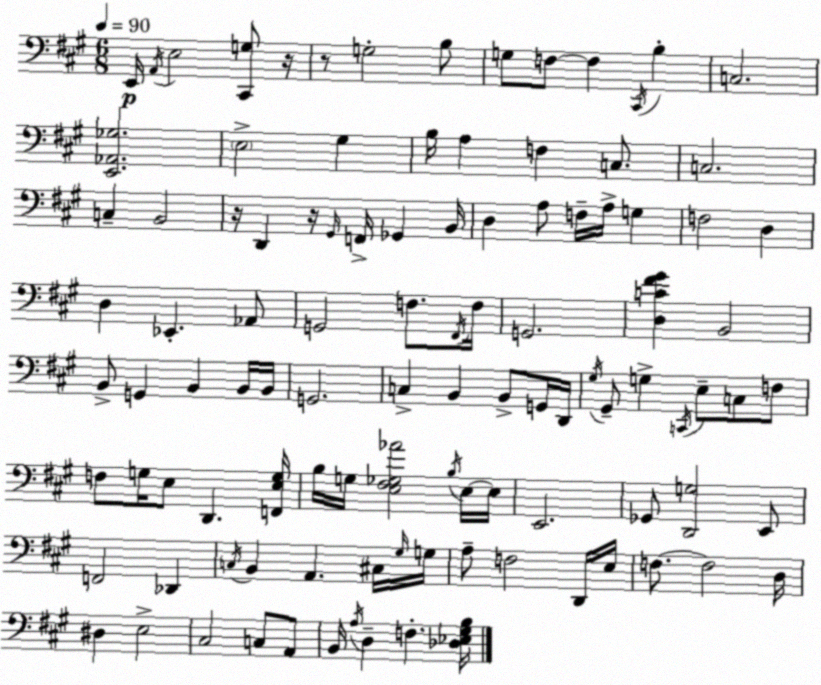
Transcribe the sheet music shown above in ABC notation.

X:1
T:
M:6/8
L:1/8
Q:1/4=90
K:A clef=bass
!p!E,,/2 {/A,,/2} E,4 [C,,=G,] z/2 | z .=G,4 B, | =G, =F,- =F,2 {/C,,/2} .B,2 | =C,6 |
[E,,_A,,_G,]6 | !accent!E,4 G,2 | B,/2 A,2 =F,2 =C,3/2 | =C,6 |
!tenuto!=C,2 B,,4 | z/2 D,,2 z/2 {G,,/2} !accent!=F,,/2 _G,,2 B,,/2 | D,2 A, !tenuto!=F,/2 !accent!A,/2 =G,2 | =F,4 D,2 |
D,2 ._E,,3 _A,, | =G,,4 =F,3/2 {/^F,,/2} =F,/2 | =G,,6 | [D,=CFG]2 B,,4 |
!accent!B,, =G,,2 B,,2 B,,/2 B,,/2 | =G,,6 | !accent!=C,2 B,,2 !accent!B,, =G,,/2 D,,/2 | {/G,/2} !tenuto!G,, !accent!=G,2 {/=C,,/2} !tenuto!E, =C, =F, |
=F, =G,/2 E, D,,3 [=F,,E,=G,]/2 | B,/2 =G,/2 [E,F,_G,_A]4 {/B,/2} E,/2- E,/2 | E,,6 | _G,, [D,,=G,]4 E,, |
=F,,4 _D,,2 | {/=C,/2} B,,2 A,,3 ^C,/2 {G,/2} =G,/2 | !tenuto!A, =F,4 D,,/2 E,/2 | =F,3/2- =F,4 D,/2 |
^D,2 !accent!E,4 | C,4 =C, A,, | B,,/2 {/A,/2} !tenuto!D,2 .=F,3 [_D,_E,G,B,]/2 |]